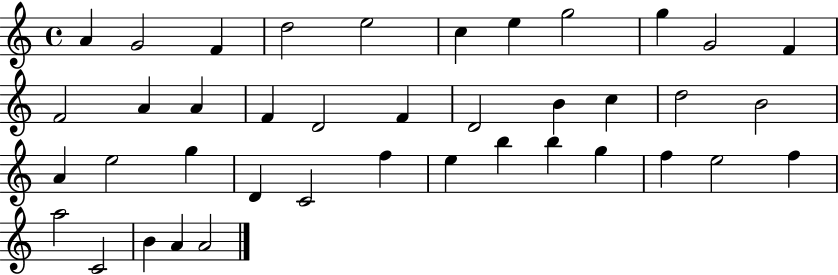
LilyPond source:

{
  \clef treble
  \time 4/4
  \defaultTimeSignature
  \key c \major
  a'4 g'2 f'4 | d''2 e''2 | c''4 e''4 g''2 | g''4 g'2 f'4 | \break f'2 a'4 a'4 | f'4 d'2 f'4 | d'2 b'4 c''4 | d''2 b'2 | \break a'4 e''2 g''4 | d'4 c'2 f''4 | e''4 b''4 b''4 g''4 | f''4 e''2 f''4 | \break a''2 c'2 | b'4 a'4 a'2 | \bar "|."
}